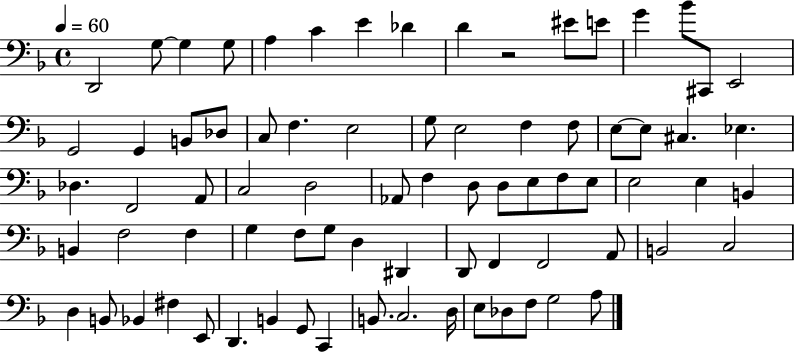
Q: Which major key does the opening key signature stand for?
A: F major